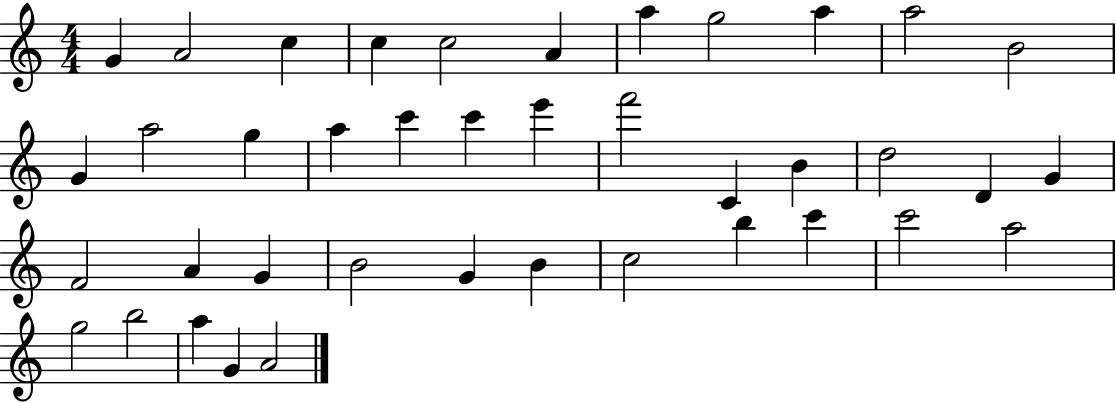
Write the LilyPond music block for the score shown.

{
  \clef treble
  \numericTimeSignature
  \time 4/4
  \key c \major
  g'4 a'2 c''4 | c''4 c''2 a'4 | a''4 g''2 a''4 | a''2 b'2 | \break g'4 a''2 g''4 | a''4 c'''4 c'''4 e'''4 | f'''2 c'4 b'4 | d''2 d'4 g'4 | \break f'2 a'4 g'4 | b'2 g'4 b'4 | c''2 b''4 c'''4 | c'''2 a''2 | \break g''2 b''2 | a''4 g'4 a'2 | \bar "|."
}